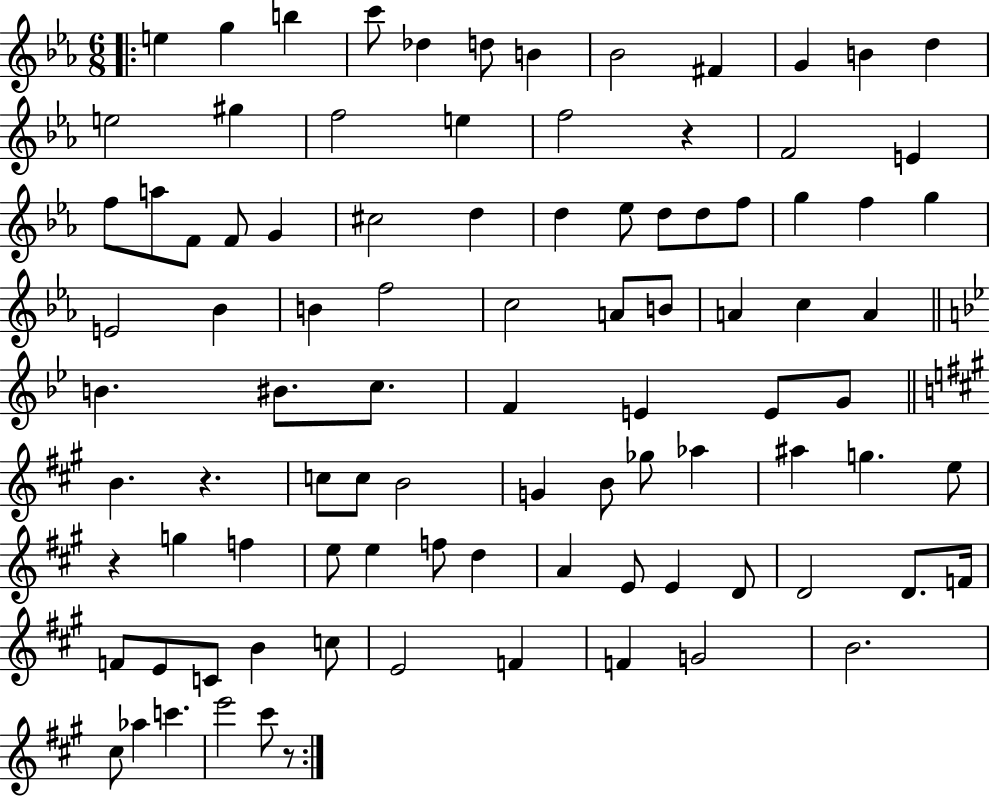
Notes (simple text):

E5/q G5/q B5/q C6/e Db5/q D5/e B4/q Bb4/h F#4/q G4/q B4/q D5/q E5/h G#5/q F5/h E5/q F5/h R/q F4/h E4/q F5/e A5/e F4/e F4/e G4/q C#5/h D5/q D5/q Eb5/e D5/e D5/e F5/e G5/q F5/q G5/q E4/h Bb4/q B4/q F5/h C5/h A4/e B4/e A4/q C5/q A4/q B4/q. B#4/e. C5/e. F4/q E4/q E4/e G4/e B4/q. R/q. C5/e C5/e B4/h G4/q B4/e Gb5/e Ab5/q A#5/q G5/q. E5/e R/q G5/q F5/q E5/e E5/q F5/e D5/q A4/q E4/e E4/q D4/e D4/h D4/e. F4/s F4/e E4/e C4/e B4/q C5/e E4/h F4/q F4/q G4/h B4/h. C#5/e Ab5/q C6/q. E6/h C#6/e R/e